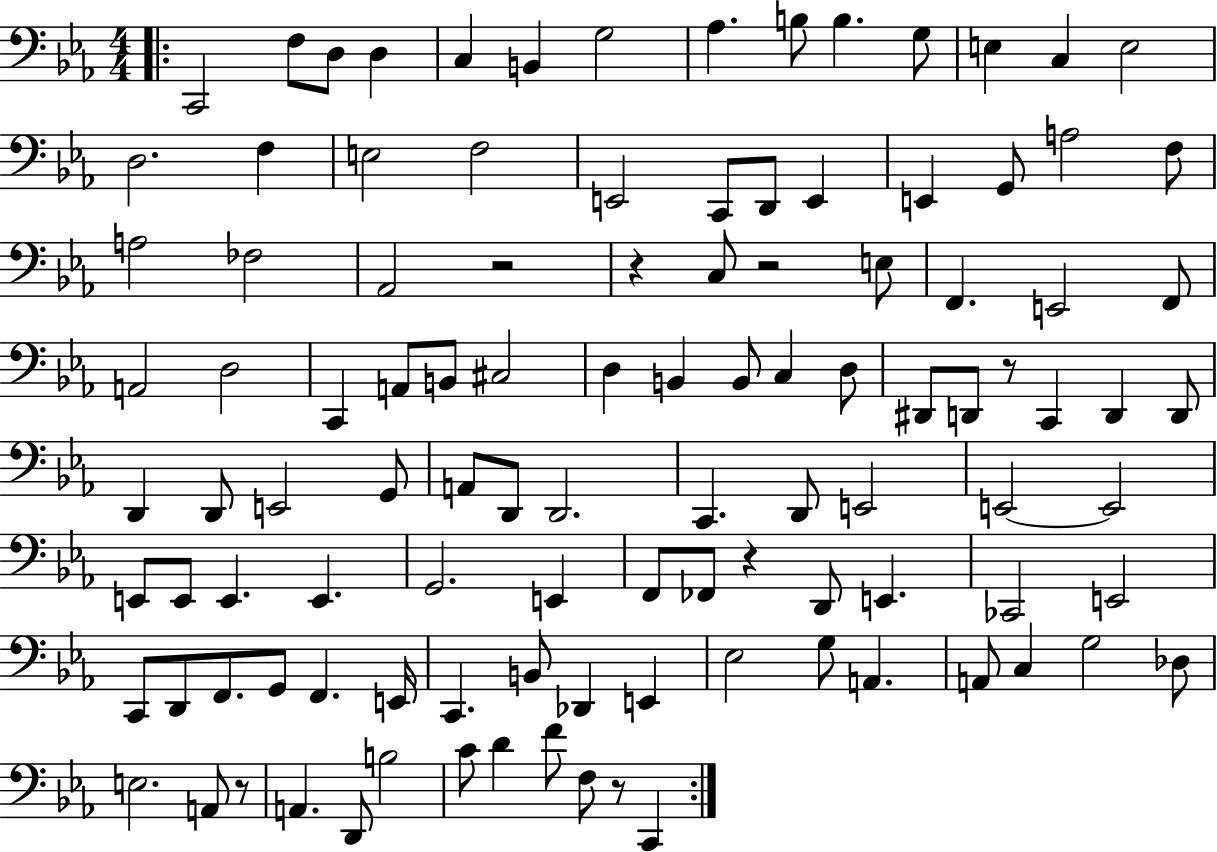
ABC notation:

X:1
T:
M:4/4
L:1/8
K:Eb clef=bass
|: C,,4 F, D, D,2 | C,2 =B,,2 G,4 | A,3 =B, =B,3 G, | =E,2 C,2 =E,4 |
D,6 F,2 | =E,4 F,4 | =E,,4 C,, D,, =E,,2 | =E,,2 G,, =A,4 F, |
=A,4 _F,4 | A,,4 z4 | z2 C, z4 =E, | F,,3 =E,,4 F,, |
=A,,4 D,4 | C,,2 =A,, =B,, ^C,4 | D,2 =B,,2 =B,, C,2 D, | ^D,, =D,, z C,,2 =D,,2 =D,, |
D,,2 D,, =E,,4 G,, | =A,, D,, D,,6 | C,,3 D,, =E,,4 | =E,,4- =E,,4 |
=E,, =E,, =E,,3 =E,,3 | G,,6 =E,,2 | F,, _F,, z2 D,, =E,,3 | _C,,4 =E,,4 |
C,, D,, F,,3/2 G,, F,,3 =E,,/2 | C,,3 =B,, _D,,2 =E,,2 | E,4 G, =A,,3 | =A,, C,2 G,4 _D, |
=E,6 =A,, z | =A,,3 D,, =B,4 | C D2 F F, z C,,2 :|